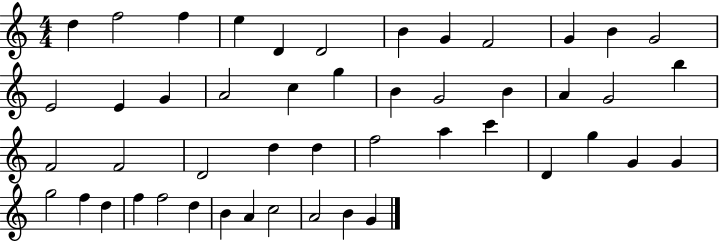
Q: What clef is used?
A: treble